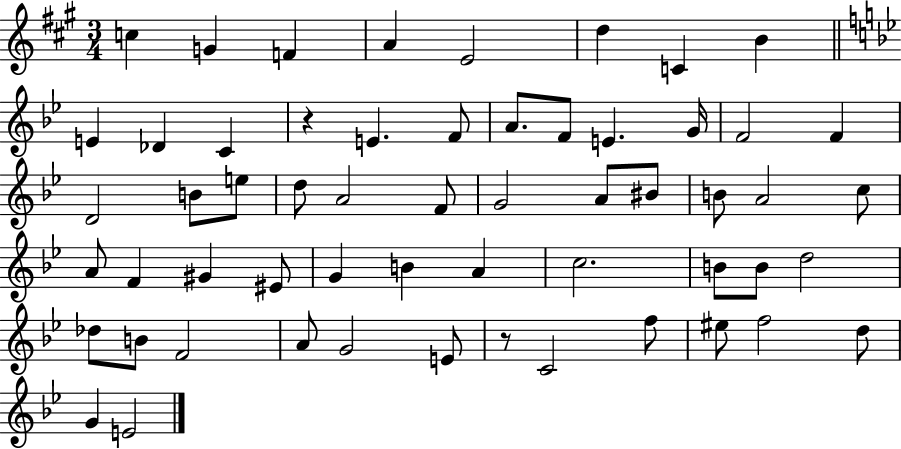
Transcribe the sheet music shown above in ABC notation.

X:1
T:
M:3/4
L:1/8
K:A
=c2 =G2 =F2 | A2 E4 | d2 =C2 B2 ||
K:Gm
=E2 _D2 C2 | z2 =E3 F | A3/2 F =E3 G/2 | F4 F2 |
D4 =B =e | d A4 F | G4 A ^B | =B A4 c |
A F2 ^G2 ^E | G2 =B2 A2 | c6 | =B =B d4 |
_d =B F4 | A G4 =E | z C4 f | ^e f4 d |
G2 =E4 |]